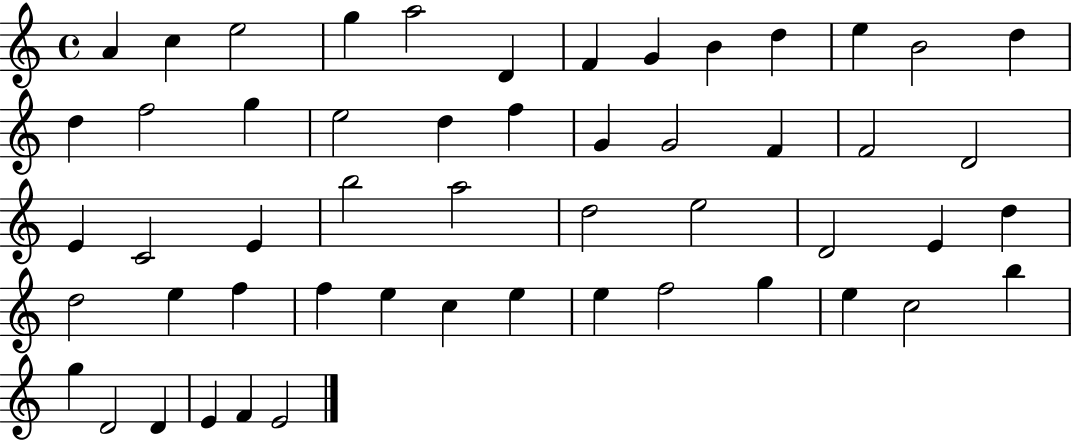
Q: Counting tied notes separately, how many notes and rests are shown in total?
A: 53